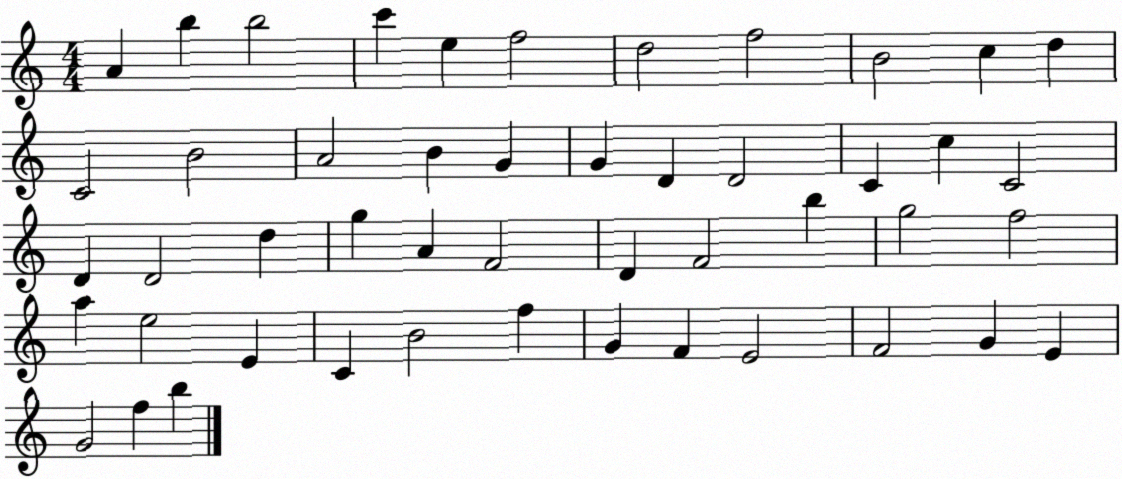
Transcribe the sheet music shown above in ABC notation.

X:1
T:
M:4/4
L:1/8
K:C
A2 b2 b4 | c'2 e2 f4 | d4 f4 | B4 c2 d2 |
C4 B4 | A4 B2 G2 | G2 D2 D4 | C2 c2 C4 |
D2 D4 d2 | g2 A2 F4 | D2 F4 b2 | g4 f4 |
a2 e4 E2 | C2 B4 f2 | G2 F2 E4 | F4 G2 E2 |
G4 f2 b2 |]